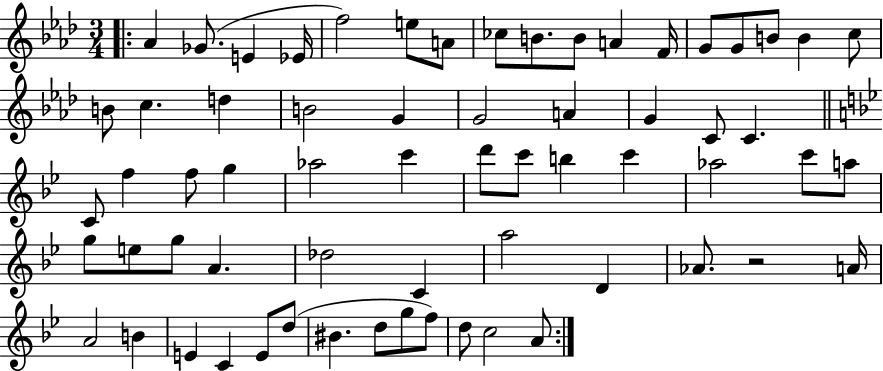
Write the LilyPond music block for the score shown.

{
  \clef treble
  \numericTimeSignature
  \time 3/4
  \key aes \major
  \repeat volta 2 { \bar ".|:" aes'4 ges'8.( e'4 ees'16 | f''2) e''8 a'8 | ces''8 b'8. b'8 a'4 f'16 | g'8 g'8 b'8 b'4 c''8 | \break b'8 c''4. d''4 | b'2 g'4 | g'2 a'4 | g'4 c'8 c'4. | \break \bar "||" \break \key bes \major c'8 f''4 f''8 g''4 | aes''2 c'''4 | d'''8 c'''8 b''4 c'''4 | aes''2 c'''8 a''8 | \break g''8 e''8 g''8 a'4. | des''2 c'4 | a''2 d'4 | aes'8. r2 a'16 | \break a'2 b'4 | e'4 c'4 e'8 d''8( | bis'4. d''8 g''8 f''8) | d''8 c''2 a'8 | \break }
}